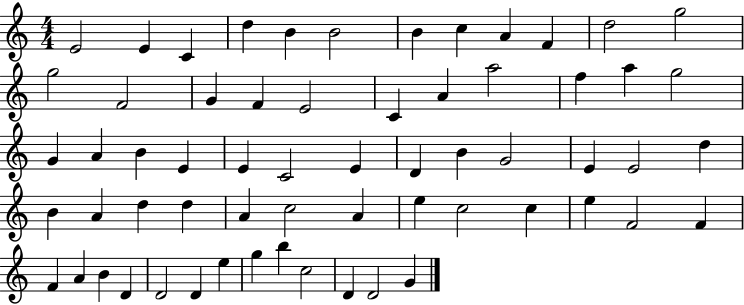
{
  \clef treble
  \numericTimeSignature
  \time 4/4
  \key c \major
  e'2 e'4 c'4 | d''4 b'4 b'2 | b'4 c''4 a'4 f'4 | d''2 g''2 | \break g''2 f'2 | g'4 f'4 e'2 | c'4 a'4 a''2 | f''4 a''4 g''2 | \break g'4 a'4 b'4 e'4 | e'4 c'2 e'4 | d'4 b'4 g'2 | e'4 e'2 d''4 | \break b'4 a'4 d''4 d''4 | a'4 c''2 a'4 | e''4 c''2 c''4 | e''4 f'2 f'4 | \break f'4 a'4 b'4 d'4 | d'2 d'4 e''4 | g''4 b''4 c''2 | d'4 d'2 g'4 | \break \bar "|."
}